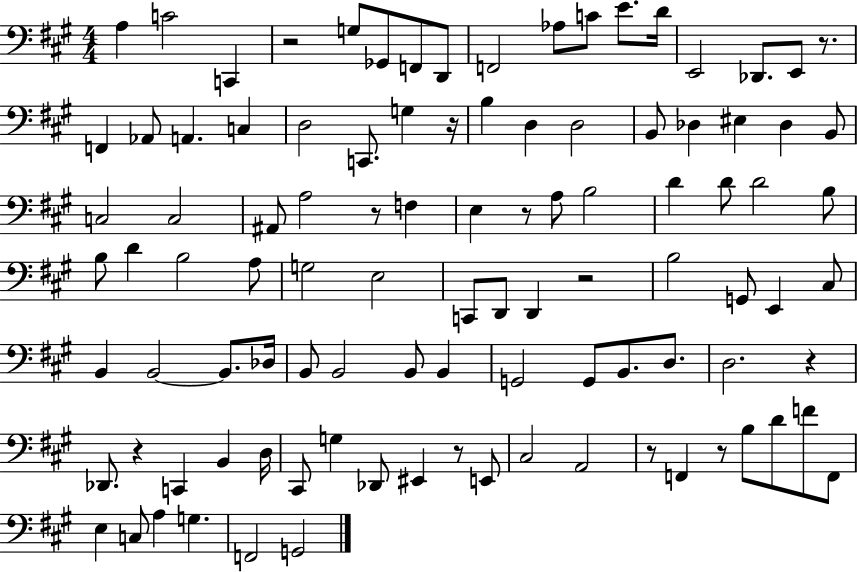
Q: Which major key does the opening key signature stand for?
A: A major